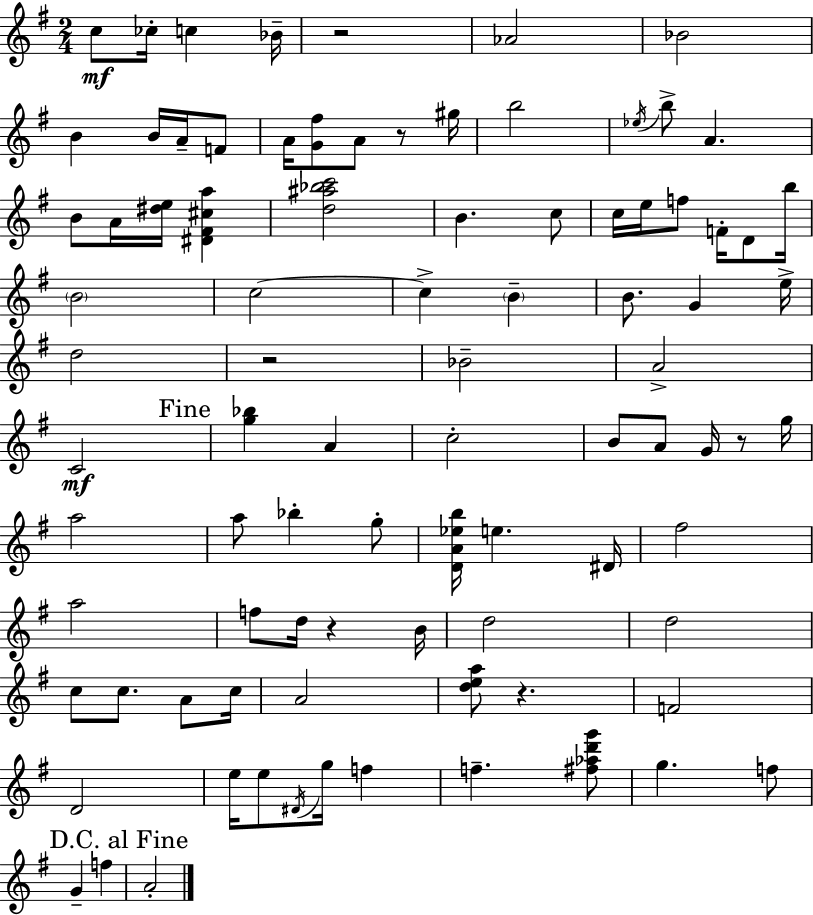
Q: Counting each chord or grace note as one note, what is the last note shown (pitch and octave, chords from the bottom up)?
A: A4